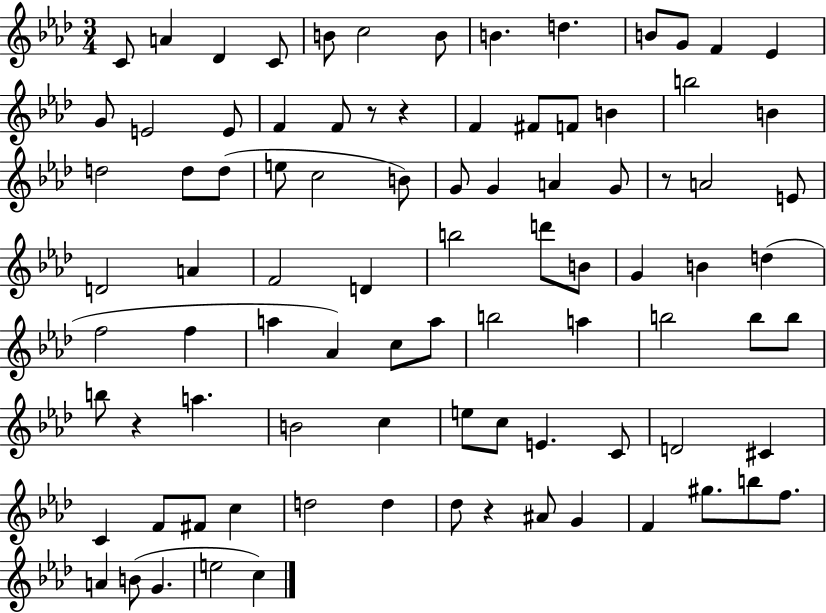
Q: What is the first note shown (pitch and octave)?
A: C4